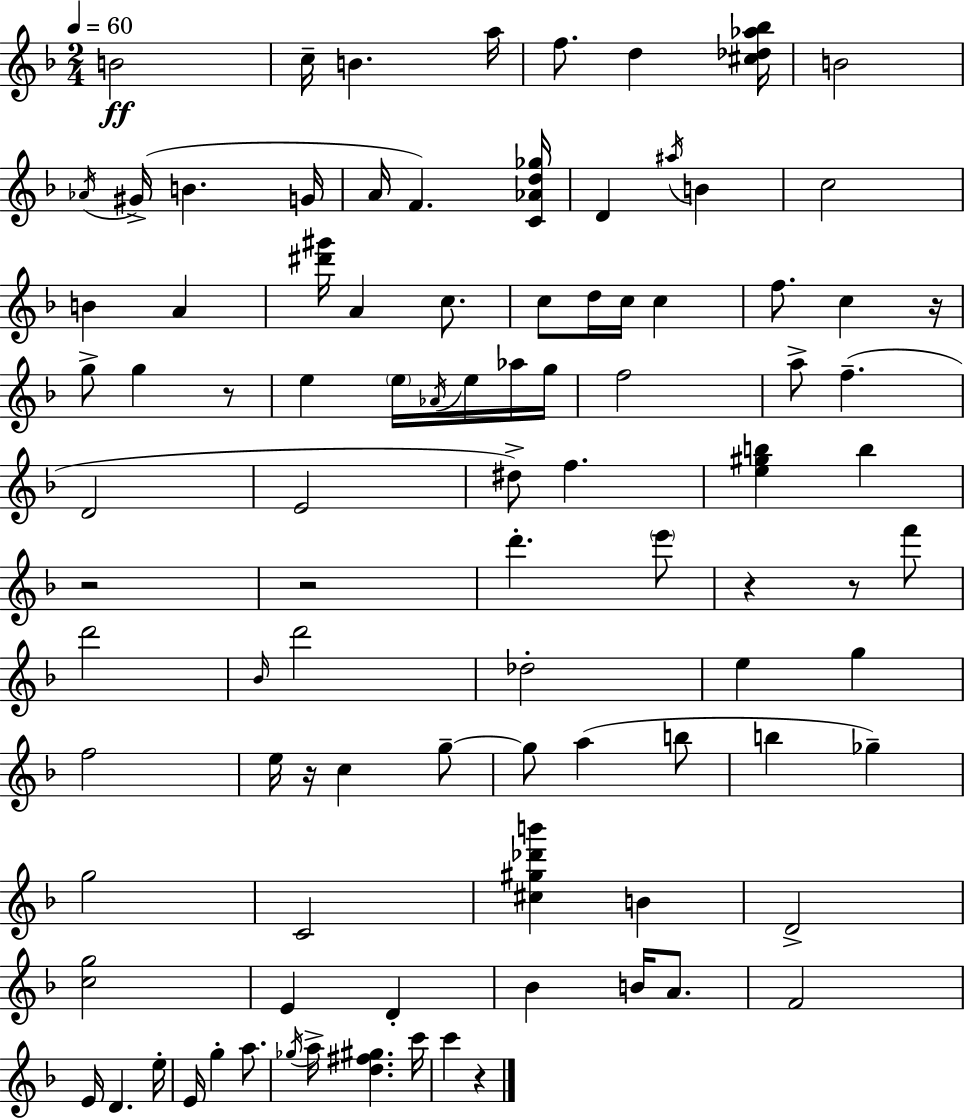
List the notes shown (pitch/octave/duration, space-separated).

B4/h C5/s B4/q. A5/s F5/e. D5/q [C#5,Db5,Ab5,Bb5]/s B4/h {Ab4/s} G#4/s B4/q. G4/s A4/s F4/q. [C4,Ab4,D5,Gb5]/s D4/q {A#5/s} B4/q C5/h B4/q A4/q [D#6,G#6]/s A4/q C5/e. C5/e D5/s C5/s C5/q F5/e. C5/q R/s G5/e G5/q R/e E5/q E5/s {Ab4/s} E5/s Ab5/s G5/s F5/h A5/e F5/q. D4/h E4/h D#5/e F5/q. [E5,G#5,B5]/q B5/q R/h R/h D6/q. E6/e R/q R/e F6/e D6/h {Bb4/s} D6/h Db5/h E5/q G5/q F5/h E5/s R/s C5/q G5/e G5/e A5/q B5/e B5/q Gb5/q G5/h C4/h [C#5,G#5,Db6,B6]/q B4/q D4/h [C5,G5]/h E4/q D4/q Bb4/q B4/s A4/e. F4/h E4/s D4/q. E5/s E4/s G5/q A5/e. {Gb5/s} A5/s [D5,F#5,G#5]/q. C6/s C6/q R/q